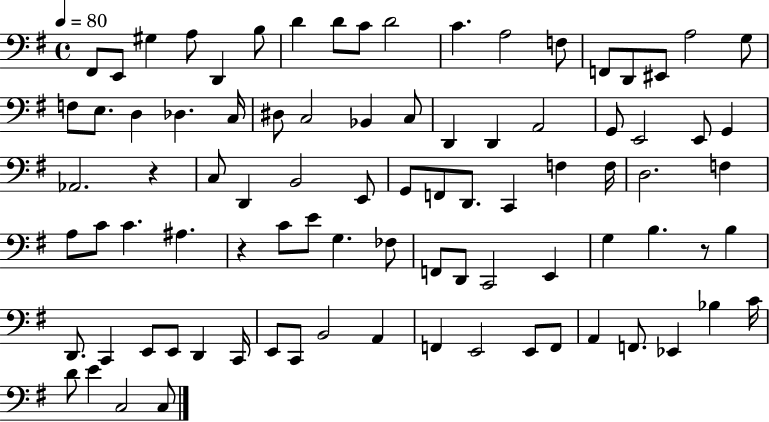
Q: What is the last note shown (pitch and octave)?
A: C3